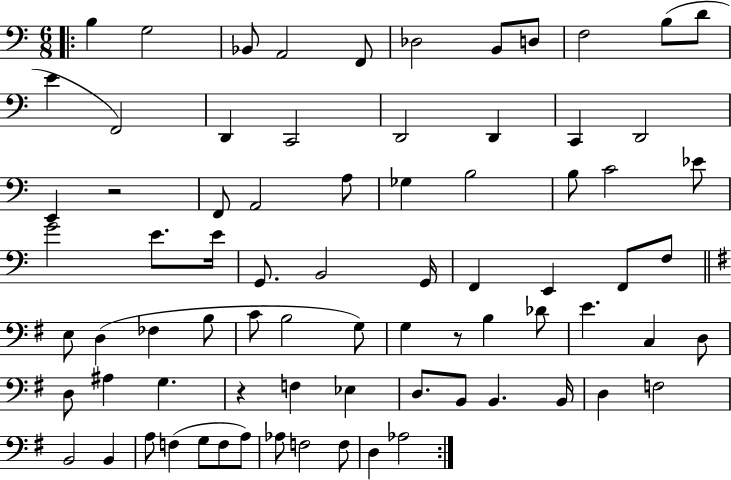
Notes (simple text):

B3/q G3/h Bb2/e A2/h F2/e Db3/h B2/e D3/e F3/h B3/e D4/e E4/q F2/h D2/q C2/h D2/h D2/q C2/q D2/h E2/q R/h F2/e A2/h A3/e Gb3/q B3/h B3/e C4/h Eb4/e G4/h E4/e. E4/s G2/e. B2/h G2/s F2/q E2/q F2/e F3/e E3/e D3/q Fb3/q B3/e C4/e B3/h G3/e G3/q R/e B3/q Db4/e E4/q. C3/q D3/e D3/e A#3/q G3/q. R/q F3/q Eb3/q D3/e. B2/e B2/q. B2/s D3/q F3/h B2/h B2/q A3/e F3/q G3/e F3/e A3/e Ab3/e F3/h F3/e D3/q Ab3/h